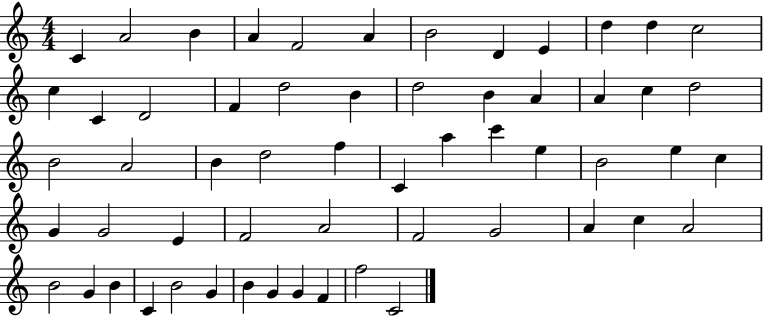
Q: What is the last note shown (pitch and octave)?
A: C4